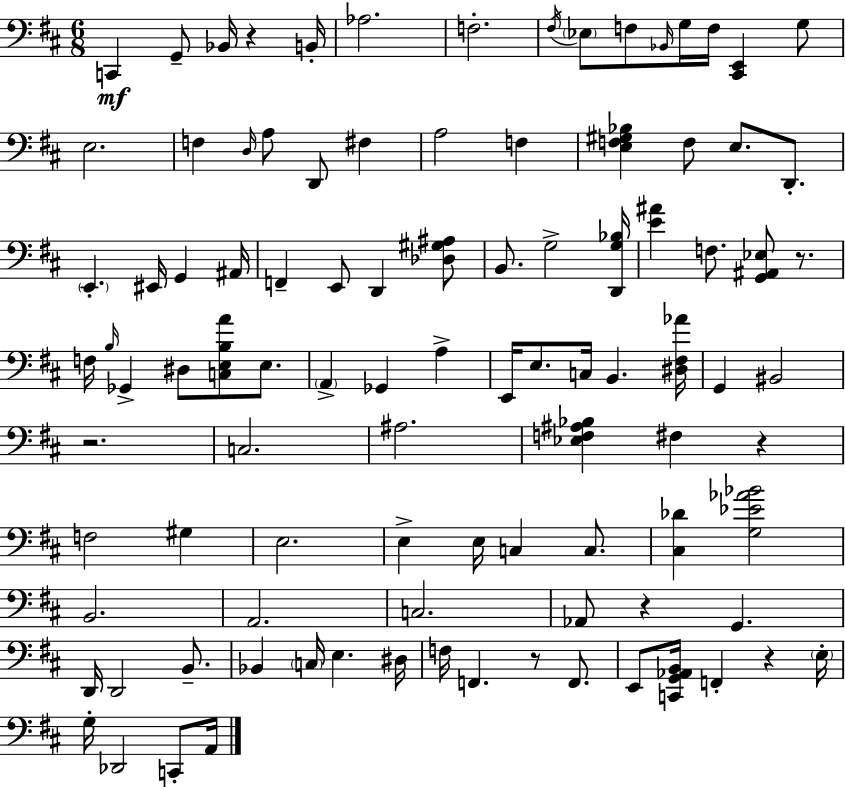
X:1
T:
M:6/8
L:1/8
K:D clef=bass
!mf!=C,,2 !tenuto!G,, _B,,/2 z2 .=B,,/2 | _A,6 | .=F,6 | {/F,/2} _E, =F, {_B,,/2} G,/2 =F,/2 [C,,=E,,]2 G, |
E,6 | =F,2 {D,/2} A, D,, ^F,2 | A,4 =F,2 | [E,=F,^G,_B,]2 =F, E,3/2 .D,,3/2 |
.E,,3 ^E,,/2 G,,2 ^A,,/2 | !tenuto!=F,,2 E,, D,,2 [_D,^G,^A,] | B,,3/2 !accent!G,4 [D,,G,_B,]/2 | [E^A]2 =F,3/2 [G,,^A,,_E,] z3/2 |
=F,/2 {B,/2} !accent!_G,,2 ^D, [=C,E,B,A] E,3/2 | !accent!A,,2 _G,,2 !accent!A,2 | E,,/2 E,3/2 =C,/2 B,,3 [^D,F,_A]/2 | G,,2 ^B,,4 |
z6 | =C,6 | ^A,6 | [_E,=F,^A,_B,]2 ^F,2 z2 |
=F,4 ^G,2 | E,6 | !accent!E,2 E,/2 =C,2 =C,3/2 | [C,_D]2 [G,_E_A_B]4 |
B,,6 | A,,6 | =C,6 | _A,, z2 G,,3 |
D,,/2 D,,4 !tenuto!B,,3/2 | _B,,2 =C,/2 E,3 ^D,/2 | =F,/2 =F,,3 z =F,,3/2 | E,, [=C,,G,,_A,,B,,]/2 .=F,,2 z2 .E,/2 |
.G,/2 _D,,4 .=C,, A,,/2 |]